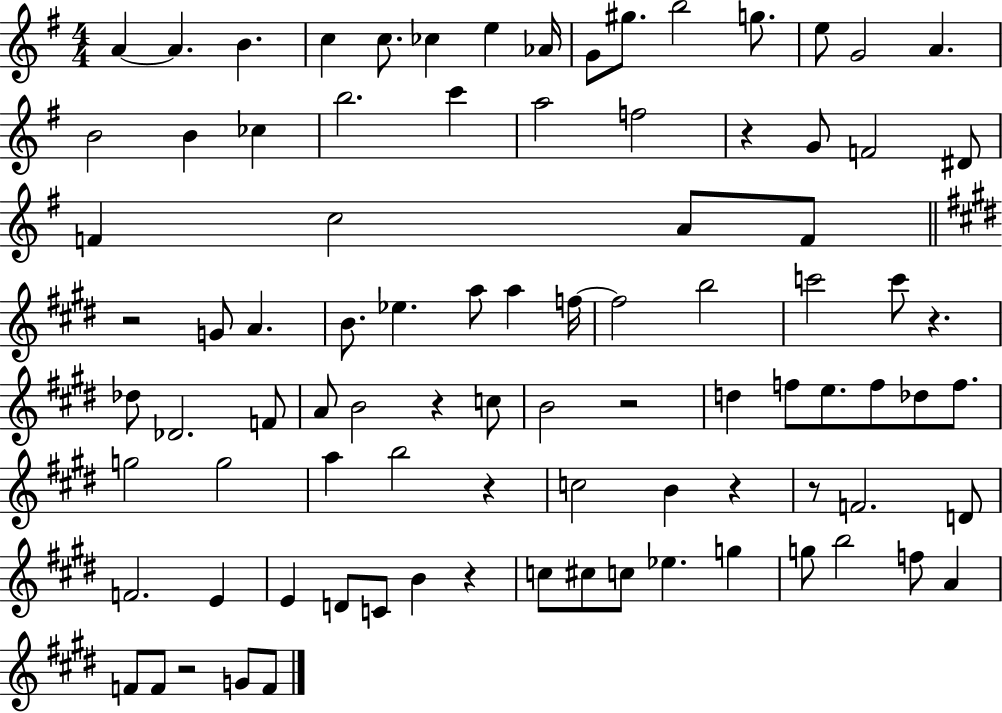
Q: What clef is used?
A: treble